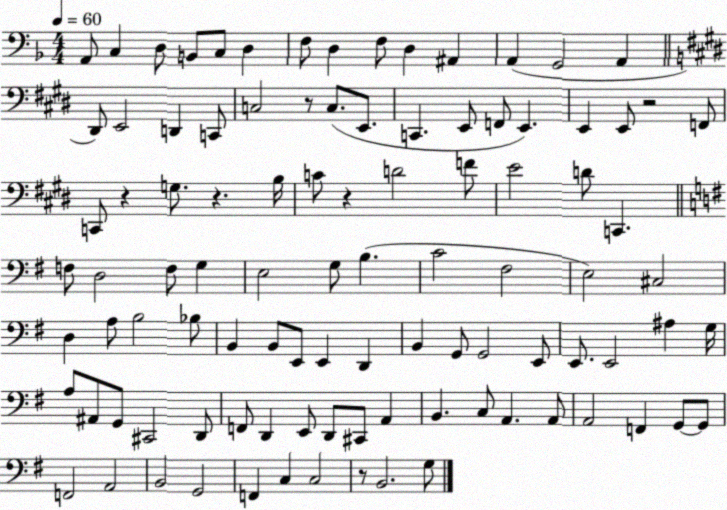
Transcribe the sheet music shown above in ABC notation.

X:1
T:
M:4/4
L:1/8
Q:1/4=60
K:F clef=bass
A,, C,2 D, =B,, C, D,2 | F, D,2 F, D,2 ^A,,2 | (A,,2 G,,4 A,,2 ||
K:E clef=bass
D,,) E,,4 =D,,2 =C,, | =C,4 z (=C,3/2 E,,3/2 | =C,,3 E,, =F,, E,,3) | E,,2 E,, z4 =F,, |
=C,, z2 =G,3/2 z3 B,/2 | =C z2 =D4 =F | E4 =D =C,,3 ||
K:G clef=bass
=F, D,4 =F, G,2 | E,4 G, (B,3 | C4 F,4 | E,4) ^C,4 |
D,2 A, B,4 _B, | B,,2 B,, E,, E,,2 D,,2 | B,,2 G,, G,,4 E,, | E,,3/2 E,,4 ^A,2 G,/2 |
A, ^A,, G,, ^C,,4 D,, | =F,, D,,2 E,, D,, ^C,, A,,2 | B,,3 C, A,,3 A,, | A,,4 =F,,2 G,,- G,, |
=F,,4 A,,4 | B,,4 G,,4 | =F,,2 C,2 C,4 | z B,,6 G, |]